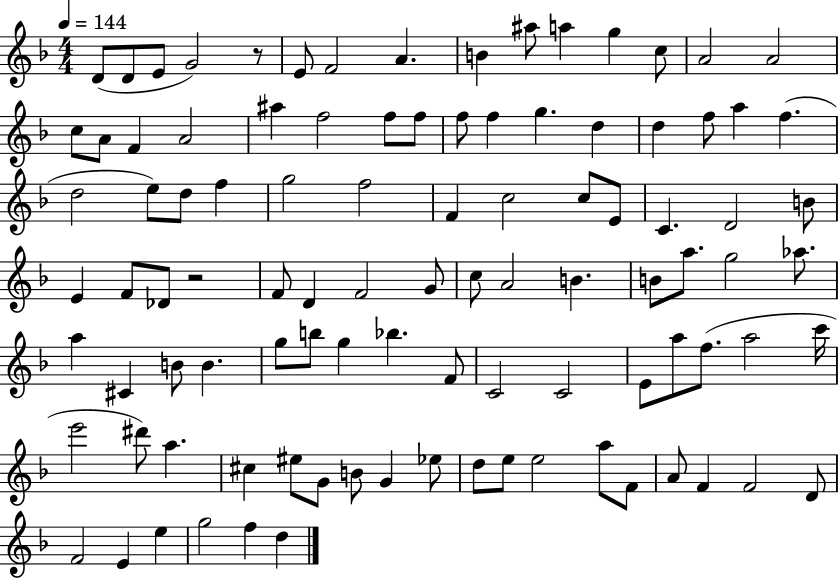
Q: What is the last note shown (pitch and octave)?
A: D5